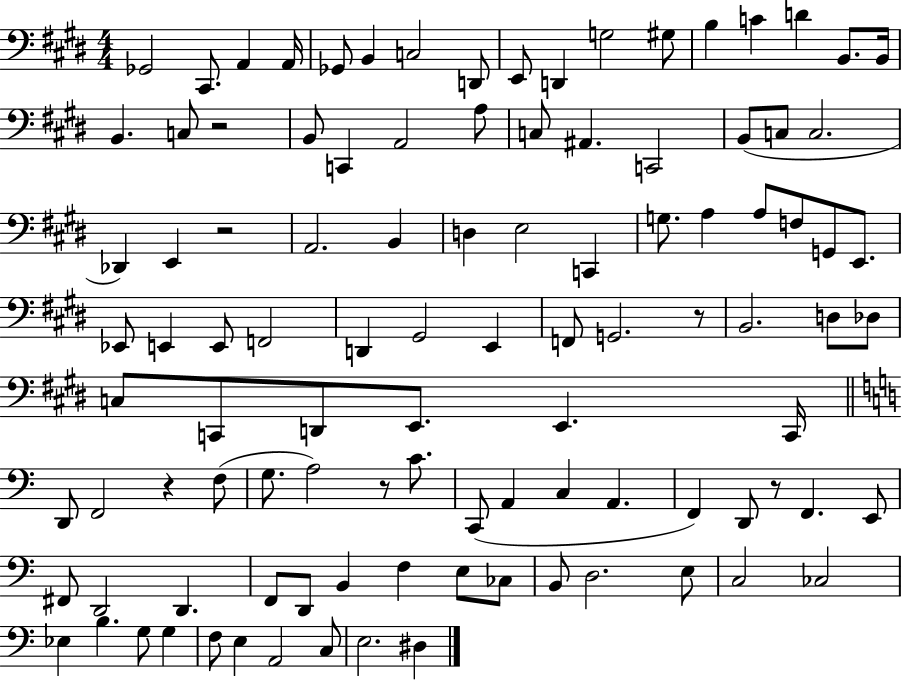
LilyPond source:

{
  \clef bass
  \numericTimeSignature
  \time 4/4
  \key e \major
  ges,2 cis,8. a,4 a,16 | ges,8 b,4 c2 d,8 | e,8 d,4 g2 gis8 | b4 c'4 d'4 b,8. b,16 | \break b,4. c8 r2 | b,8 c,4 a,2 a8 | c8 ais,4. c,2 | b,8( c8 c2. | \break des,4) e,4 r2 | a,2. b,4 | d4 e2 c,4 | g8. a4 a8 f8 g,8 e,8. | \break ees,8 e,4 e,8 f,2 | d,4 gis,2 e,4 | f,8 g,2. r8 | b,2. d8 des8 | \break c8 c,8 d,8 e,8. e,4. c,16 | \bar "||" \break \key c \major d,8 f,2 r4 f8( | g8. a2) r8 c'8. | c,8( a,4 c4 a,4. | f,4) d,8 r8 f,4. e,8 | \break fis,8 d,2 d,4. | f,8 d,8 b,4 f4 e8 ces8 | b,8 d2. e8 | c2 ces2 | \break ees4 b4. g8 g4 | f8 e4 a,2 c8 | e2. dis4 | \bar "|."
}